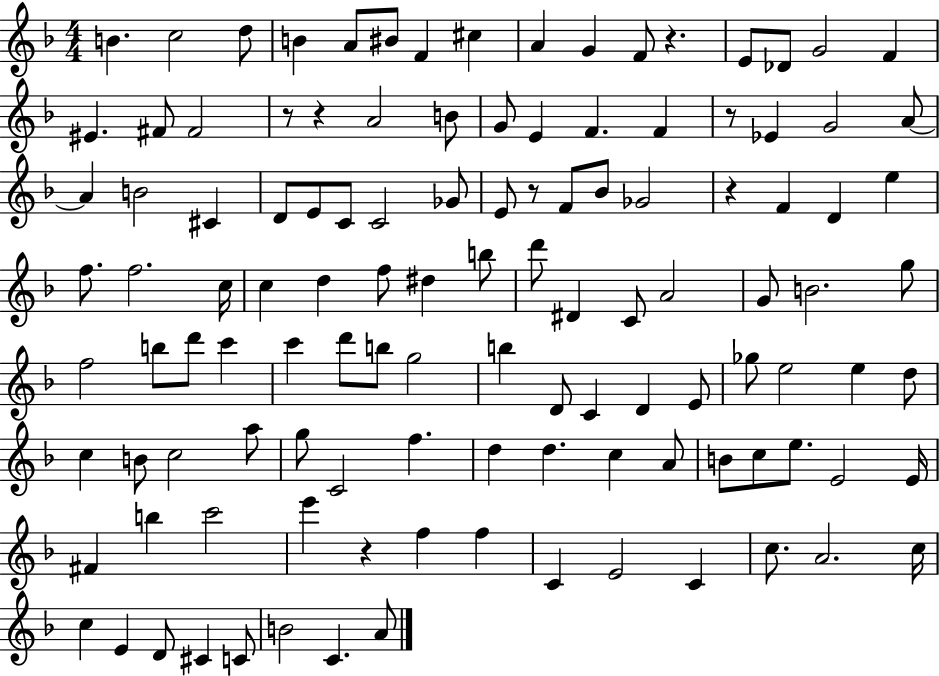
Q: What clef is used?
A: treble